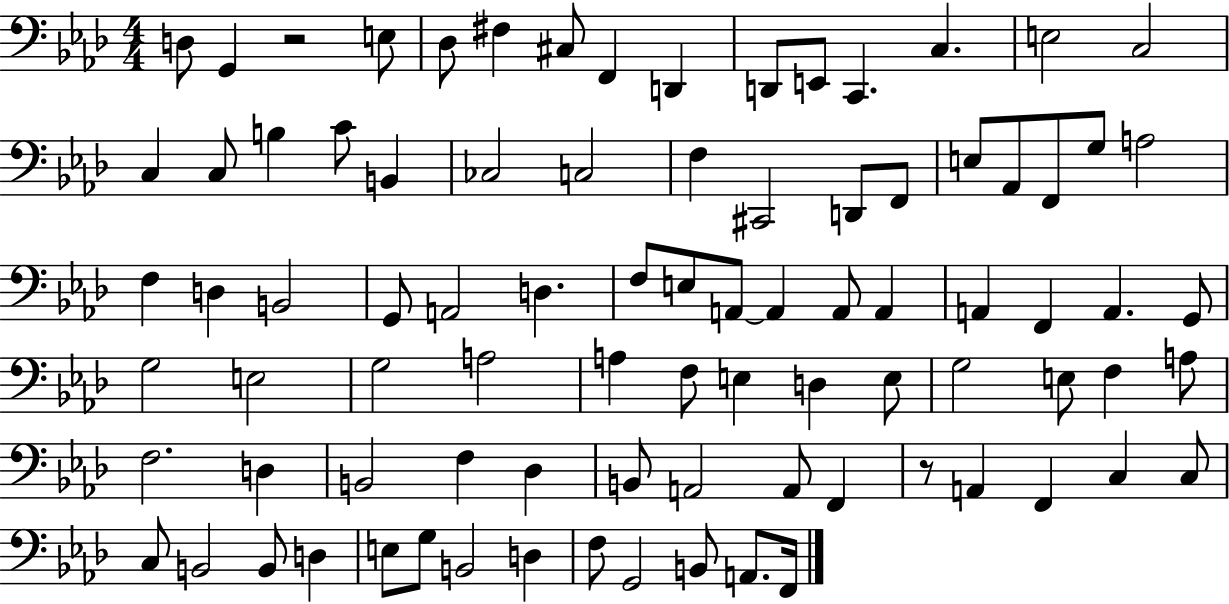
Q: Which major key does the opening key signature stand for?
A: Ab major